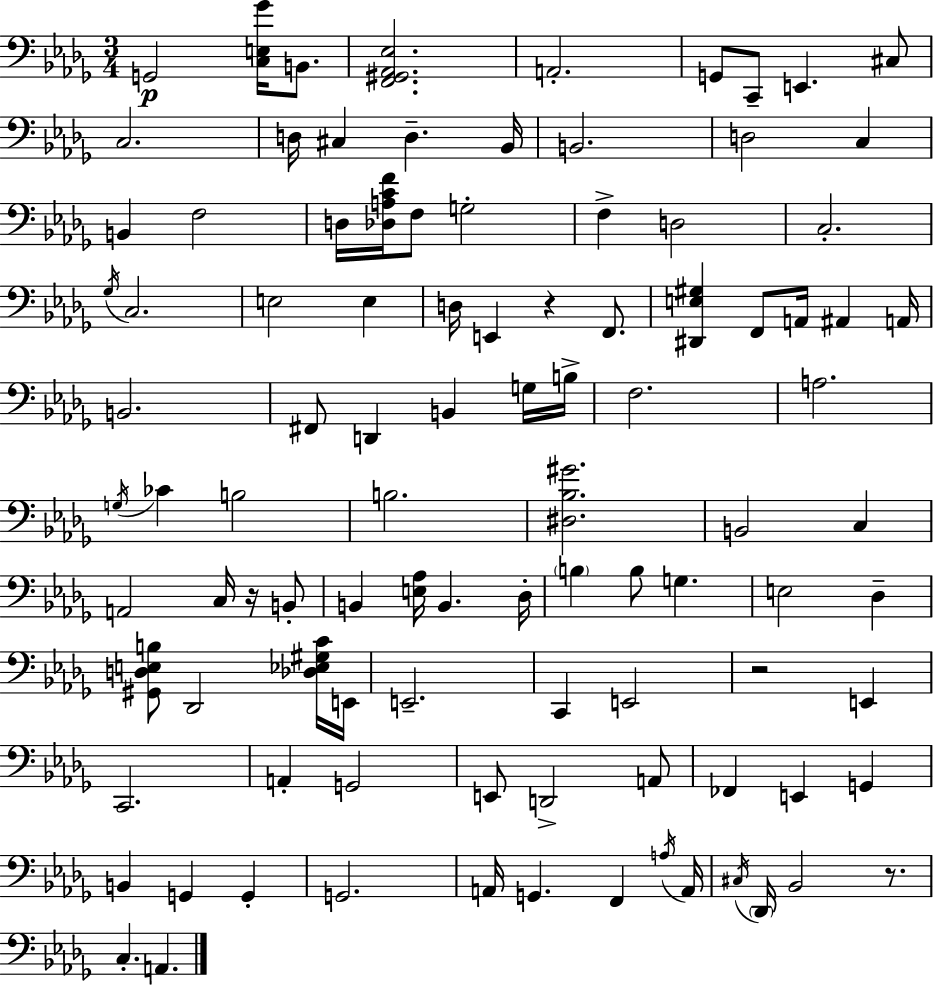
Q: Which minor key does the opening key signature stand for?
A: Bb minor